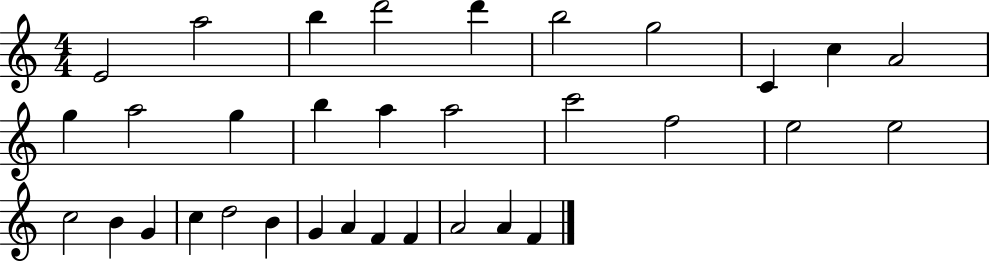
E4/h A5/h B5/q D6/h D6/q B5/h G5/h C4/q C5/q A4/h G5/q A5/h G5/q B5/q A5/q A5/h C6/h F5/h E5/h E5/h C5/h B4/q G4/q C5/q D5/h B4/q G4/q A4/q F4/q F4/q A4/h A4/q F4/q